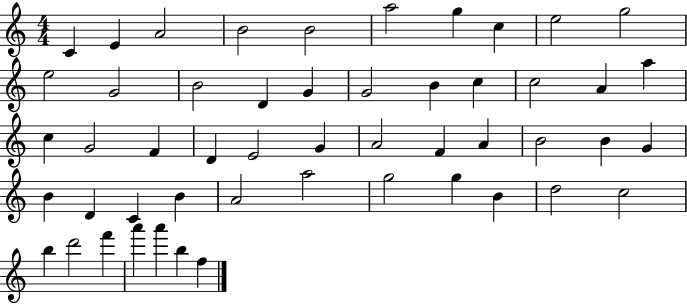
C4/q E4/q A4/h B4/h B4/h A5/h G5/q C5/q E5/h G5/h E5/h G4/h B4/h D4/q G4/q G4/h B4/q C5/q C5/h A4/q A5/q C5/q G4/h F4/q D4/q E4/h G4/q A4/h F4/q A4/q B4/h B4/q G4/q B4/q D4/q C4/q B4/q A4/h A5/h G5/h G5/q B4/q D5/h C5/h B5/q D6/h F6/q A6/q A6/q B5/q F5/q